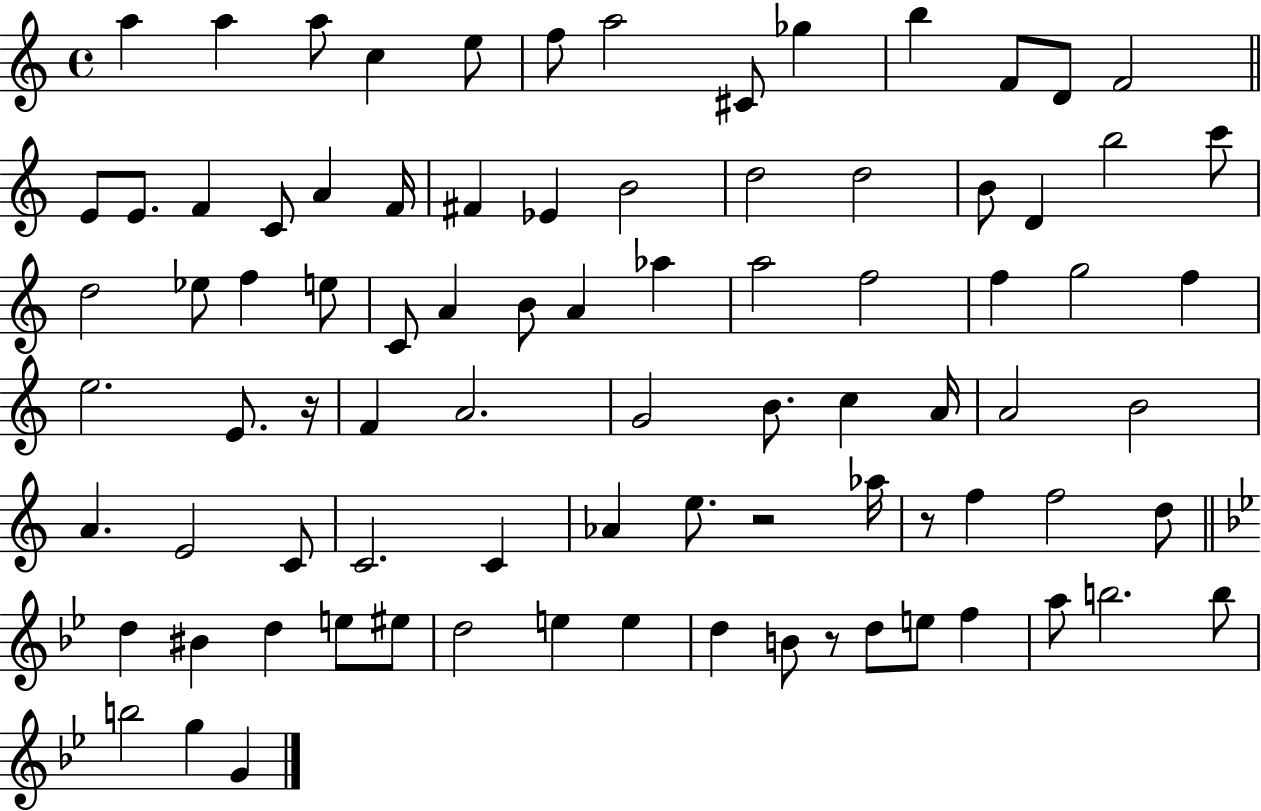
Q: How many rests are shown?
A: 4